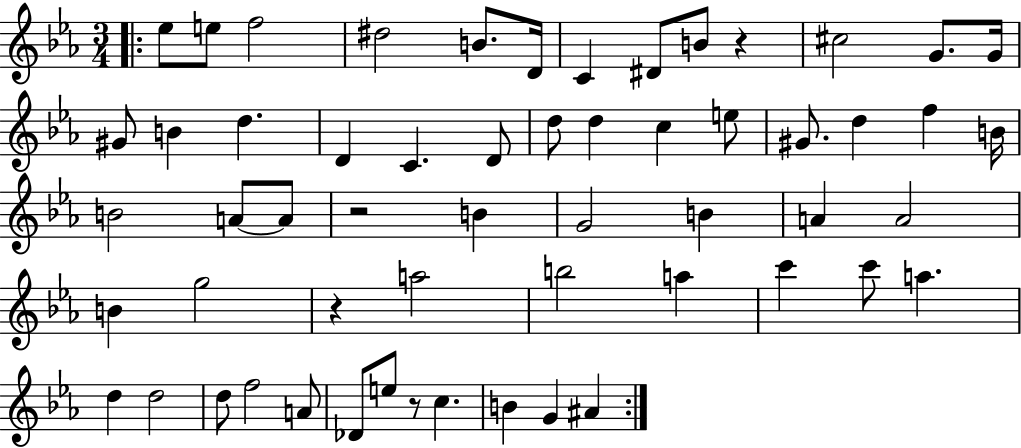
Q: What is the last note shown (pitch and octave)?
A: A#4